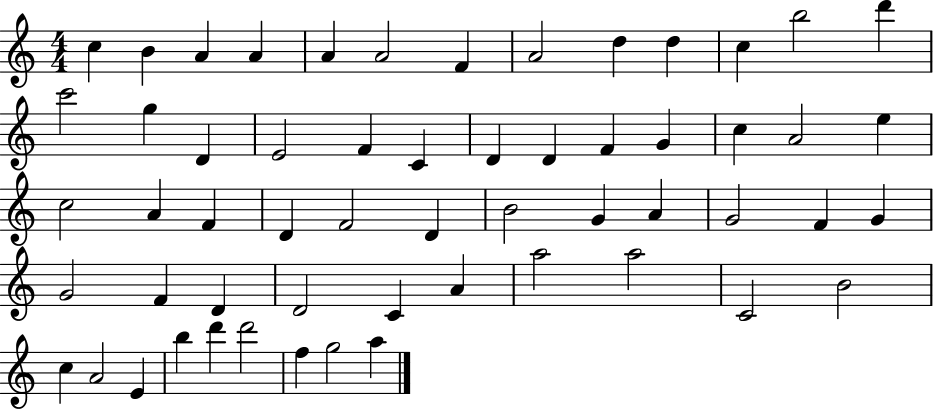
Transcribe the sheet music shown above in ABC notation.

X:1
T:
M:4/4
L:1/8
K:C
c2 B2 A2 A2 | A2 A4 F2 | A4 d2 d2 | c2 b4 d'2 |
c'4 g2 D2 | E4 F2 C2 | D2 D2 F2 G2 | c2 A4 e2 |
c4 A2 F2 | D2 F4 D2 | B4 G2 A2 | G4 F2 G2 |
G4 F2 D2 | D4 C2 A2 | a4 a4 | C4 B4 |
c2 A4 E2 | b2 d'2 d'4 | f2 g4 a2 |]